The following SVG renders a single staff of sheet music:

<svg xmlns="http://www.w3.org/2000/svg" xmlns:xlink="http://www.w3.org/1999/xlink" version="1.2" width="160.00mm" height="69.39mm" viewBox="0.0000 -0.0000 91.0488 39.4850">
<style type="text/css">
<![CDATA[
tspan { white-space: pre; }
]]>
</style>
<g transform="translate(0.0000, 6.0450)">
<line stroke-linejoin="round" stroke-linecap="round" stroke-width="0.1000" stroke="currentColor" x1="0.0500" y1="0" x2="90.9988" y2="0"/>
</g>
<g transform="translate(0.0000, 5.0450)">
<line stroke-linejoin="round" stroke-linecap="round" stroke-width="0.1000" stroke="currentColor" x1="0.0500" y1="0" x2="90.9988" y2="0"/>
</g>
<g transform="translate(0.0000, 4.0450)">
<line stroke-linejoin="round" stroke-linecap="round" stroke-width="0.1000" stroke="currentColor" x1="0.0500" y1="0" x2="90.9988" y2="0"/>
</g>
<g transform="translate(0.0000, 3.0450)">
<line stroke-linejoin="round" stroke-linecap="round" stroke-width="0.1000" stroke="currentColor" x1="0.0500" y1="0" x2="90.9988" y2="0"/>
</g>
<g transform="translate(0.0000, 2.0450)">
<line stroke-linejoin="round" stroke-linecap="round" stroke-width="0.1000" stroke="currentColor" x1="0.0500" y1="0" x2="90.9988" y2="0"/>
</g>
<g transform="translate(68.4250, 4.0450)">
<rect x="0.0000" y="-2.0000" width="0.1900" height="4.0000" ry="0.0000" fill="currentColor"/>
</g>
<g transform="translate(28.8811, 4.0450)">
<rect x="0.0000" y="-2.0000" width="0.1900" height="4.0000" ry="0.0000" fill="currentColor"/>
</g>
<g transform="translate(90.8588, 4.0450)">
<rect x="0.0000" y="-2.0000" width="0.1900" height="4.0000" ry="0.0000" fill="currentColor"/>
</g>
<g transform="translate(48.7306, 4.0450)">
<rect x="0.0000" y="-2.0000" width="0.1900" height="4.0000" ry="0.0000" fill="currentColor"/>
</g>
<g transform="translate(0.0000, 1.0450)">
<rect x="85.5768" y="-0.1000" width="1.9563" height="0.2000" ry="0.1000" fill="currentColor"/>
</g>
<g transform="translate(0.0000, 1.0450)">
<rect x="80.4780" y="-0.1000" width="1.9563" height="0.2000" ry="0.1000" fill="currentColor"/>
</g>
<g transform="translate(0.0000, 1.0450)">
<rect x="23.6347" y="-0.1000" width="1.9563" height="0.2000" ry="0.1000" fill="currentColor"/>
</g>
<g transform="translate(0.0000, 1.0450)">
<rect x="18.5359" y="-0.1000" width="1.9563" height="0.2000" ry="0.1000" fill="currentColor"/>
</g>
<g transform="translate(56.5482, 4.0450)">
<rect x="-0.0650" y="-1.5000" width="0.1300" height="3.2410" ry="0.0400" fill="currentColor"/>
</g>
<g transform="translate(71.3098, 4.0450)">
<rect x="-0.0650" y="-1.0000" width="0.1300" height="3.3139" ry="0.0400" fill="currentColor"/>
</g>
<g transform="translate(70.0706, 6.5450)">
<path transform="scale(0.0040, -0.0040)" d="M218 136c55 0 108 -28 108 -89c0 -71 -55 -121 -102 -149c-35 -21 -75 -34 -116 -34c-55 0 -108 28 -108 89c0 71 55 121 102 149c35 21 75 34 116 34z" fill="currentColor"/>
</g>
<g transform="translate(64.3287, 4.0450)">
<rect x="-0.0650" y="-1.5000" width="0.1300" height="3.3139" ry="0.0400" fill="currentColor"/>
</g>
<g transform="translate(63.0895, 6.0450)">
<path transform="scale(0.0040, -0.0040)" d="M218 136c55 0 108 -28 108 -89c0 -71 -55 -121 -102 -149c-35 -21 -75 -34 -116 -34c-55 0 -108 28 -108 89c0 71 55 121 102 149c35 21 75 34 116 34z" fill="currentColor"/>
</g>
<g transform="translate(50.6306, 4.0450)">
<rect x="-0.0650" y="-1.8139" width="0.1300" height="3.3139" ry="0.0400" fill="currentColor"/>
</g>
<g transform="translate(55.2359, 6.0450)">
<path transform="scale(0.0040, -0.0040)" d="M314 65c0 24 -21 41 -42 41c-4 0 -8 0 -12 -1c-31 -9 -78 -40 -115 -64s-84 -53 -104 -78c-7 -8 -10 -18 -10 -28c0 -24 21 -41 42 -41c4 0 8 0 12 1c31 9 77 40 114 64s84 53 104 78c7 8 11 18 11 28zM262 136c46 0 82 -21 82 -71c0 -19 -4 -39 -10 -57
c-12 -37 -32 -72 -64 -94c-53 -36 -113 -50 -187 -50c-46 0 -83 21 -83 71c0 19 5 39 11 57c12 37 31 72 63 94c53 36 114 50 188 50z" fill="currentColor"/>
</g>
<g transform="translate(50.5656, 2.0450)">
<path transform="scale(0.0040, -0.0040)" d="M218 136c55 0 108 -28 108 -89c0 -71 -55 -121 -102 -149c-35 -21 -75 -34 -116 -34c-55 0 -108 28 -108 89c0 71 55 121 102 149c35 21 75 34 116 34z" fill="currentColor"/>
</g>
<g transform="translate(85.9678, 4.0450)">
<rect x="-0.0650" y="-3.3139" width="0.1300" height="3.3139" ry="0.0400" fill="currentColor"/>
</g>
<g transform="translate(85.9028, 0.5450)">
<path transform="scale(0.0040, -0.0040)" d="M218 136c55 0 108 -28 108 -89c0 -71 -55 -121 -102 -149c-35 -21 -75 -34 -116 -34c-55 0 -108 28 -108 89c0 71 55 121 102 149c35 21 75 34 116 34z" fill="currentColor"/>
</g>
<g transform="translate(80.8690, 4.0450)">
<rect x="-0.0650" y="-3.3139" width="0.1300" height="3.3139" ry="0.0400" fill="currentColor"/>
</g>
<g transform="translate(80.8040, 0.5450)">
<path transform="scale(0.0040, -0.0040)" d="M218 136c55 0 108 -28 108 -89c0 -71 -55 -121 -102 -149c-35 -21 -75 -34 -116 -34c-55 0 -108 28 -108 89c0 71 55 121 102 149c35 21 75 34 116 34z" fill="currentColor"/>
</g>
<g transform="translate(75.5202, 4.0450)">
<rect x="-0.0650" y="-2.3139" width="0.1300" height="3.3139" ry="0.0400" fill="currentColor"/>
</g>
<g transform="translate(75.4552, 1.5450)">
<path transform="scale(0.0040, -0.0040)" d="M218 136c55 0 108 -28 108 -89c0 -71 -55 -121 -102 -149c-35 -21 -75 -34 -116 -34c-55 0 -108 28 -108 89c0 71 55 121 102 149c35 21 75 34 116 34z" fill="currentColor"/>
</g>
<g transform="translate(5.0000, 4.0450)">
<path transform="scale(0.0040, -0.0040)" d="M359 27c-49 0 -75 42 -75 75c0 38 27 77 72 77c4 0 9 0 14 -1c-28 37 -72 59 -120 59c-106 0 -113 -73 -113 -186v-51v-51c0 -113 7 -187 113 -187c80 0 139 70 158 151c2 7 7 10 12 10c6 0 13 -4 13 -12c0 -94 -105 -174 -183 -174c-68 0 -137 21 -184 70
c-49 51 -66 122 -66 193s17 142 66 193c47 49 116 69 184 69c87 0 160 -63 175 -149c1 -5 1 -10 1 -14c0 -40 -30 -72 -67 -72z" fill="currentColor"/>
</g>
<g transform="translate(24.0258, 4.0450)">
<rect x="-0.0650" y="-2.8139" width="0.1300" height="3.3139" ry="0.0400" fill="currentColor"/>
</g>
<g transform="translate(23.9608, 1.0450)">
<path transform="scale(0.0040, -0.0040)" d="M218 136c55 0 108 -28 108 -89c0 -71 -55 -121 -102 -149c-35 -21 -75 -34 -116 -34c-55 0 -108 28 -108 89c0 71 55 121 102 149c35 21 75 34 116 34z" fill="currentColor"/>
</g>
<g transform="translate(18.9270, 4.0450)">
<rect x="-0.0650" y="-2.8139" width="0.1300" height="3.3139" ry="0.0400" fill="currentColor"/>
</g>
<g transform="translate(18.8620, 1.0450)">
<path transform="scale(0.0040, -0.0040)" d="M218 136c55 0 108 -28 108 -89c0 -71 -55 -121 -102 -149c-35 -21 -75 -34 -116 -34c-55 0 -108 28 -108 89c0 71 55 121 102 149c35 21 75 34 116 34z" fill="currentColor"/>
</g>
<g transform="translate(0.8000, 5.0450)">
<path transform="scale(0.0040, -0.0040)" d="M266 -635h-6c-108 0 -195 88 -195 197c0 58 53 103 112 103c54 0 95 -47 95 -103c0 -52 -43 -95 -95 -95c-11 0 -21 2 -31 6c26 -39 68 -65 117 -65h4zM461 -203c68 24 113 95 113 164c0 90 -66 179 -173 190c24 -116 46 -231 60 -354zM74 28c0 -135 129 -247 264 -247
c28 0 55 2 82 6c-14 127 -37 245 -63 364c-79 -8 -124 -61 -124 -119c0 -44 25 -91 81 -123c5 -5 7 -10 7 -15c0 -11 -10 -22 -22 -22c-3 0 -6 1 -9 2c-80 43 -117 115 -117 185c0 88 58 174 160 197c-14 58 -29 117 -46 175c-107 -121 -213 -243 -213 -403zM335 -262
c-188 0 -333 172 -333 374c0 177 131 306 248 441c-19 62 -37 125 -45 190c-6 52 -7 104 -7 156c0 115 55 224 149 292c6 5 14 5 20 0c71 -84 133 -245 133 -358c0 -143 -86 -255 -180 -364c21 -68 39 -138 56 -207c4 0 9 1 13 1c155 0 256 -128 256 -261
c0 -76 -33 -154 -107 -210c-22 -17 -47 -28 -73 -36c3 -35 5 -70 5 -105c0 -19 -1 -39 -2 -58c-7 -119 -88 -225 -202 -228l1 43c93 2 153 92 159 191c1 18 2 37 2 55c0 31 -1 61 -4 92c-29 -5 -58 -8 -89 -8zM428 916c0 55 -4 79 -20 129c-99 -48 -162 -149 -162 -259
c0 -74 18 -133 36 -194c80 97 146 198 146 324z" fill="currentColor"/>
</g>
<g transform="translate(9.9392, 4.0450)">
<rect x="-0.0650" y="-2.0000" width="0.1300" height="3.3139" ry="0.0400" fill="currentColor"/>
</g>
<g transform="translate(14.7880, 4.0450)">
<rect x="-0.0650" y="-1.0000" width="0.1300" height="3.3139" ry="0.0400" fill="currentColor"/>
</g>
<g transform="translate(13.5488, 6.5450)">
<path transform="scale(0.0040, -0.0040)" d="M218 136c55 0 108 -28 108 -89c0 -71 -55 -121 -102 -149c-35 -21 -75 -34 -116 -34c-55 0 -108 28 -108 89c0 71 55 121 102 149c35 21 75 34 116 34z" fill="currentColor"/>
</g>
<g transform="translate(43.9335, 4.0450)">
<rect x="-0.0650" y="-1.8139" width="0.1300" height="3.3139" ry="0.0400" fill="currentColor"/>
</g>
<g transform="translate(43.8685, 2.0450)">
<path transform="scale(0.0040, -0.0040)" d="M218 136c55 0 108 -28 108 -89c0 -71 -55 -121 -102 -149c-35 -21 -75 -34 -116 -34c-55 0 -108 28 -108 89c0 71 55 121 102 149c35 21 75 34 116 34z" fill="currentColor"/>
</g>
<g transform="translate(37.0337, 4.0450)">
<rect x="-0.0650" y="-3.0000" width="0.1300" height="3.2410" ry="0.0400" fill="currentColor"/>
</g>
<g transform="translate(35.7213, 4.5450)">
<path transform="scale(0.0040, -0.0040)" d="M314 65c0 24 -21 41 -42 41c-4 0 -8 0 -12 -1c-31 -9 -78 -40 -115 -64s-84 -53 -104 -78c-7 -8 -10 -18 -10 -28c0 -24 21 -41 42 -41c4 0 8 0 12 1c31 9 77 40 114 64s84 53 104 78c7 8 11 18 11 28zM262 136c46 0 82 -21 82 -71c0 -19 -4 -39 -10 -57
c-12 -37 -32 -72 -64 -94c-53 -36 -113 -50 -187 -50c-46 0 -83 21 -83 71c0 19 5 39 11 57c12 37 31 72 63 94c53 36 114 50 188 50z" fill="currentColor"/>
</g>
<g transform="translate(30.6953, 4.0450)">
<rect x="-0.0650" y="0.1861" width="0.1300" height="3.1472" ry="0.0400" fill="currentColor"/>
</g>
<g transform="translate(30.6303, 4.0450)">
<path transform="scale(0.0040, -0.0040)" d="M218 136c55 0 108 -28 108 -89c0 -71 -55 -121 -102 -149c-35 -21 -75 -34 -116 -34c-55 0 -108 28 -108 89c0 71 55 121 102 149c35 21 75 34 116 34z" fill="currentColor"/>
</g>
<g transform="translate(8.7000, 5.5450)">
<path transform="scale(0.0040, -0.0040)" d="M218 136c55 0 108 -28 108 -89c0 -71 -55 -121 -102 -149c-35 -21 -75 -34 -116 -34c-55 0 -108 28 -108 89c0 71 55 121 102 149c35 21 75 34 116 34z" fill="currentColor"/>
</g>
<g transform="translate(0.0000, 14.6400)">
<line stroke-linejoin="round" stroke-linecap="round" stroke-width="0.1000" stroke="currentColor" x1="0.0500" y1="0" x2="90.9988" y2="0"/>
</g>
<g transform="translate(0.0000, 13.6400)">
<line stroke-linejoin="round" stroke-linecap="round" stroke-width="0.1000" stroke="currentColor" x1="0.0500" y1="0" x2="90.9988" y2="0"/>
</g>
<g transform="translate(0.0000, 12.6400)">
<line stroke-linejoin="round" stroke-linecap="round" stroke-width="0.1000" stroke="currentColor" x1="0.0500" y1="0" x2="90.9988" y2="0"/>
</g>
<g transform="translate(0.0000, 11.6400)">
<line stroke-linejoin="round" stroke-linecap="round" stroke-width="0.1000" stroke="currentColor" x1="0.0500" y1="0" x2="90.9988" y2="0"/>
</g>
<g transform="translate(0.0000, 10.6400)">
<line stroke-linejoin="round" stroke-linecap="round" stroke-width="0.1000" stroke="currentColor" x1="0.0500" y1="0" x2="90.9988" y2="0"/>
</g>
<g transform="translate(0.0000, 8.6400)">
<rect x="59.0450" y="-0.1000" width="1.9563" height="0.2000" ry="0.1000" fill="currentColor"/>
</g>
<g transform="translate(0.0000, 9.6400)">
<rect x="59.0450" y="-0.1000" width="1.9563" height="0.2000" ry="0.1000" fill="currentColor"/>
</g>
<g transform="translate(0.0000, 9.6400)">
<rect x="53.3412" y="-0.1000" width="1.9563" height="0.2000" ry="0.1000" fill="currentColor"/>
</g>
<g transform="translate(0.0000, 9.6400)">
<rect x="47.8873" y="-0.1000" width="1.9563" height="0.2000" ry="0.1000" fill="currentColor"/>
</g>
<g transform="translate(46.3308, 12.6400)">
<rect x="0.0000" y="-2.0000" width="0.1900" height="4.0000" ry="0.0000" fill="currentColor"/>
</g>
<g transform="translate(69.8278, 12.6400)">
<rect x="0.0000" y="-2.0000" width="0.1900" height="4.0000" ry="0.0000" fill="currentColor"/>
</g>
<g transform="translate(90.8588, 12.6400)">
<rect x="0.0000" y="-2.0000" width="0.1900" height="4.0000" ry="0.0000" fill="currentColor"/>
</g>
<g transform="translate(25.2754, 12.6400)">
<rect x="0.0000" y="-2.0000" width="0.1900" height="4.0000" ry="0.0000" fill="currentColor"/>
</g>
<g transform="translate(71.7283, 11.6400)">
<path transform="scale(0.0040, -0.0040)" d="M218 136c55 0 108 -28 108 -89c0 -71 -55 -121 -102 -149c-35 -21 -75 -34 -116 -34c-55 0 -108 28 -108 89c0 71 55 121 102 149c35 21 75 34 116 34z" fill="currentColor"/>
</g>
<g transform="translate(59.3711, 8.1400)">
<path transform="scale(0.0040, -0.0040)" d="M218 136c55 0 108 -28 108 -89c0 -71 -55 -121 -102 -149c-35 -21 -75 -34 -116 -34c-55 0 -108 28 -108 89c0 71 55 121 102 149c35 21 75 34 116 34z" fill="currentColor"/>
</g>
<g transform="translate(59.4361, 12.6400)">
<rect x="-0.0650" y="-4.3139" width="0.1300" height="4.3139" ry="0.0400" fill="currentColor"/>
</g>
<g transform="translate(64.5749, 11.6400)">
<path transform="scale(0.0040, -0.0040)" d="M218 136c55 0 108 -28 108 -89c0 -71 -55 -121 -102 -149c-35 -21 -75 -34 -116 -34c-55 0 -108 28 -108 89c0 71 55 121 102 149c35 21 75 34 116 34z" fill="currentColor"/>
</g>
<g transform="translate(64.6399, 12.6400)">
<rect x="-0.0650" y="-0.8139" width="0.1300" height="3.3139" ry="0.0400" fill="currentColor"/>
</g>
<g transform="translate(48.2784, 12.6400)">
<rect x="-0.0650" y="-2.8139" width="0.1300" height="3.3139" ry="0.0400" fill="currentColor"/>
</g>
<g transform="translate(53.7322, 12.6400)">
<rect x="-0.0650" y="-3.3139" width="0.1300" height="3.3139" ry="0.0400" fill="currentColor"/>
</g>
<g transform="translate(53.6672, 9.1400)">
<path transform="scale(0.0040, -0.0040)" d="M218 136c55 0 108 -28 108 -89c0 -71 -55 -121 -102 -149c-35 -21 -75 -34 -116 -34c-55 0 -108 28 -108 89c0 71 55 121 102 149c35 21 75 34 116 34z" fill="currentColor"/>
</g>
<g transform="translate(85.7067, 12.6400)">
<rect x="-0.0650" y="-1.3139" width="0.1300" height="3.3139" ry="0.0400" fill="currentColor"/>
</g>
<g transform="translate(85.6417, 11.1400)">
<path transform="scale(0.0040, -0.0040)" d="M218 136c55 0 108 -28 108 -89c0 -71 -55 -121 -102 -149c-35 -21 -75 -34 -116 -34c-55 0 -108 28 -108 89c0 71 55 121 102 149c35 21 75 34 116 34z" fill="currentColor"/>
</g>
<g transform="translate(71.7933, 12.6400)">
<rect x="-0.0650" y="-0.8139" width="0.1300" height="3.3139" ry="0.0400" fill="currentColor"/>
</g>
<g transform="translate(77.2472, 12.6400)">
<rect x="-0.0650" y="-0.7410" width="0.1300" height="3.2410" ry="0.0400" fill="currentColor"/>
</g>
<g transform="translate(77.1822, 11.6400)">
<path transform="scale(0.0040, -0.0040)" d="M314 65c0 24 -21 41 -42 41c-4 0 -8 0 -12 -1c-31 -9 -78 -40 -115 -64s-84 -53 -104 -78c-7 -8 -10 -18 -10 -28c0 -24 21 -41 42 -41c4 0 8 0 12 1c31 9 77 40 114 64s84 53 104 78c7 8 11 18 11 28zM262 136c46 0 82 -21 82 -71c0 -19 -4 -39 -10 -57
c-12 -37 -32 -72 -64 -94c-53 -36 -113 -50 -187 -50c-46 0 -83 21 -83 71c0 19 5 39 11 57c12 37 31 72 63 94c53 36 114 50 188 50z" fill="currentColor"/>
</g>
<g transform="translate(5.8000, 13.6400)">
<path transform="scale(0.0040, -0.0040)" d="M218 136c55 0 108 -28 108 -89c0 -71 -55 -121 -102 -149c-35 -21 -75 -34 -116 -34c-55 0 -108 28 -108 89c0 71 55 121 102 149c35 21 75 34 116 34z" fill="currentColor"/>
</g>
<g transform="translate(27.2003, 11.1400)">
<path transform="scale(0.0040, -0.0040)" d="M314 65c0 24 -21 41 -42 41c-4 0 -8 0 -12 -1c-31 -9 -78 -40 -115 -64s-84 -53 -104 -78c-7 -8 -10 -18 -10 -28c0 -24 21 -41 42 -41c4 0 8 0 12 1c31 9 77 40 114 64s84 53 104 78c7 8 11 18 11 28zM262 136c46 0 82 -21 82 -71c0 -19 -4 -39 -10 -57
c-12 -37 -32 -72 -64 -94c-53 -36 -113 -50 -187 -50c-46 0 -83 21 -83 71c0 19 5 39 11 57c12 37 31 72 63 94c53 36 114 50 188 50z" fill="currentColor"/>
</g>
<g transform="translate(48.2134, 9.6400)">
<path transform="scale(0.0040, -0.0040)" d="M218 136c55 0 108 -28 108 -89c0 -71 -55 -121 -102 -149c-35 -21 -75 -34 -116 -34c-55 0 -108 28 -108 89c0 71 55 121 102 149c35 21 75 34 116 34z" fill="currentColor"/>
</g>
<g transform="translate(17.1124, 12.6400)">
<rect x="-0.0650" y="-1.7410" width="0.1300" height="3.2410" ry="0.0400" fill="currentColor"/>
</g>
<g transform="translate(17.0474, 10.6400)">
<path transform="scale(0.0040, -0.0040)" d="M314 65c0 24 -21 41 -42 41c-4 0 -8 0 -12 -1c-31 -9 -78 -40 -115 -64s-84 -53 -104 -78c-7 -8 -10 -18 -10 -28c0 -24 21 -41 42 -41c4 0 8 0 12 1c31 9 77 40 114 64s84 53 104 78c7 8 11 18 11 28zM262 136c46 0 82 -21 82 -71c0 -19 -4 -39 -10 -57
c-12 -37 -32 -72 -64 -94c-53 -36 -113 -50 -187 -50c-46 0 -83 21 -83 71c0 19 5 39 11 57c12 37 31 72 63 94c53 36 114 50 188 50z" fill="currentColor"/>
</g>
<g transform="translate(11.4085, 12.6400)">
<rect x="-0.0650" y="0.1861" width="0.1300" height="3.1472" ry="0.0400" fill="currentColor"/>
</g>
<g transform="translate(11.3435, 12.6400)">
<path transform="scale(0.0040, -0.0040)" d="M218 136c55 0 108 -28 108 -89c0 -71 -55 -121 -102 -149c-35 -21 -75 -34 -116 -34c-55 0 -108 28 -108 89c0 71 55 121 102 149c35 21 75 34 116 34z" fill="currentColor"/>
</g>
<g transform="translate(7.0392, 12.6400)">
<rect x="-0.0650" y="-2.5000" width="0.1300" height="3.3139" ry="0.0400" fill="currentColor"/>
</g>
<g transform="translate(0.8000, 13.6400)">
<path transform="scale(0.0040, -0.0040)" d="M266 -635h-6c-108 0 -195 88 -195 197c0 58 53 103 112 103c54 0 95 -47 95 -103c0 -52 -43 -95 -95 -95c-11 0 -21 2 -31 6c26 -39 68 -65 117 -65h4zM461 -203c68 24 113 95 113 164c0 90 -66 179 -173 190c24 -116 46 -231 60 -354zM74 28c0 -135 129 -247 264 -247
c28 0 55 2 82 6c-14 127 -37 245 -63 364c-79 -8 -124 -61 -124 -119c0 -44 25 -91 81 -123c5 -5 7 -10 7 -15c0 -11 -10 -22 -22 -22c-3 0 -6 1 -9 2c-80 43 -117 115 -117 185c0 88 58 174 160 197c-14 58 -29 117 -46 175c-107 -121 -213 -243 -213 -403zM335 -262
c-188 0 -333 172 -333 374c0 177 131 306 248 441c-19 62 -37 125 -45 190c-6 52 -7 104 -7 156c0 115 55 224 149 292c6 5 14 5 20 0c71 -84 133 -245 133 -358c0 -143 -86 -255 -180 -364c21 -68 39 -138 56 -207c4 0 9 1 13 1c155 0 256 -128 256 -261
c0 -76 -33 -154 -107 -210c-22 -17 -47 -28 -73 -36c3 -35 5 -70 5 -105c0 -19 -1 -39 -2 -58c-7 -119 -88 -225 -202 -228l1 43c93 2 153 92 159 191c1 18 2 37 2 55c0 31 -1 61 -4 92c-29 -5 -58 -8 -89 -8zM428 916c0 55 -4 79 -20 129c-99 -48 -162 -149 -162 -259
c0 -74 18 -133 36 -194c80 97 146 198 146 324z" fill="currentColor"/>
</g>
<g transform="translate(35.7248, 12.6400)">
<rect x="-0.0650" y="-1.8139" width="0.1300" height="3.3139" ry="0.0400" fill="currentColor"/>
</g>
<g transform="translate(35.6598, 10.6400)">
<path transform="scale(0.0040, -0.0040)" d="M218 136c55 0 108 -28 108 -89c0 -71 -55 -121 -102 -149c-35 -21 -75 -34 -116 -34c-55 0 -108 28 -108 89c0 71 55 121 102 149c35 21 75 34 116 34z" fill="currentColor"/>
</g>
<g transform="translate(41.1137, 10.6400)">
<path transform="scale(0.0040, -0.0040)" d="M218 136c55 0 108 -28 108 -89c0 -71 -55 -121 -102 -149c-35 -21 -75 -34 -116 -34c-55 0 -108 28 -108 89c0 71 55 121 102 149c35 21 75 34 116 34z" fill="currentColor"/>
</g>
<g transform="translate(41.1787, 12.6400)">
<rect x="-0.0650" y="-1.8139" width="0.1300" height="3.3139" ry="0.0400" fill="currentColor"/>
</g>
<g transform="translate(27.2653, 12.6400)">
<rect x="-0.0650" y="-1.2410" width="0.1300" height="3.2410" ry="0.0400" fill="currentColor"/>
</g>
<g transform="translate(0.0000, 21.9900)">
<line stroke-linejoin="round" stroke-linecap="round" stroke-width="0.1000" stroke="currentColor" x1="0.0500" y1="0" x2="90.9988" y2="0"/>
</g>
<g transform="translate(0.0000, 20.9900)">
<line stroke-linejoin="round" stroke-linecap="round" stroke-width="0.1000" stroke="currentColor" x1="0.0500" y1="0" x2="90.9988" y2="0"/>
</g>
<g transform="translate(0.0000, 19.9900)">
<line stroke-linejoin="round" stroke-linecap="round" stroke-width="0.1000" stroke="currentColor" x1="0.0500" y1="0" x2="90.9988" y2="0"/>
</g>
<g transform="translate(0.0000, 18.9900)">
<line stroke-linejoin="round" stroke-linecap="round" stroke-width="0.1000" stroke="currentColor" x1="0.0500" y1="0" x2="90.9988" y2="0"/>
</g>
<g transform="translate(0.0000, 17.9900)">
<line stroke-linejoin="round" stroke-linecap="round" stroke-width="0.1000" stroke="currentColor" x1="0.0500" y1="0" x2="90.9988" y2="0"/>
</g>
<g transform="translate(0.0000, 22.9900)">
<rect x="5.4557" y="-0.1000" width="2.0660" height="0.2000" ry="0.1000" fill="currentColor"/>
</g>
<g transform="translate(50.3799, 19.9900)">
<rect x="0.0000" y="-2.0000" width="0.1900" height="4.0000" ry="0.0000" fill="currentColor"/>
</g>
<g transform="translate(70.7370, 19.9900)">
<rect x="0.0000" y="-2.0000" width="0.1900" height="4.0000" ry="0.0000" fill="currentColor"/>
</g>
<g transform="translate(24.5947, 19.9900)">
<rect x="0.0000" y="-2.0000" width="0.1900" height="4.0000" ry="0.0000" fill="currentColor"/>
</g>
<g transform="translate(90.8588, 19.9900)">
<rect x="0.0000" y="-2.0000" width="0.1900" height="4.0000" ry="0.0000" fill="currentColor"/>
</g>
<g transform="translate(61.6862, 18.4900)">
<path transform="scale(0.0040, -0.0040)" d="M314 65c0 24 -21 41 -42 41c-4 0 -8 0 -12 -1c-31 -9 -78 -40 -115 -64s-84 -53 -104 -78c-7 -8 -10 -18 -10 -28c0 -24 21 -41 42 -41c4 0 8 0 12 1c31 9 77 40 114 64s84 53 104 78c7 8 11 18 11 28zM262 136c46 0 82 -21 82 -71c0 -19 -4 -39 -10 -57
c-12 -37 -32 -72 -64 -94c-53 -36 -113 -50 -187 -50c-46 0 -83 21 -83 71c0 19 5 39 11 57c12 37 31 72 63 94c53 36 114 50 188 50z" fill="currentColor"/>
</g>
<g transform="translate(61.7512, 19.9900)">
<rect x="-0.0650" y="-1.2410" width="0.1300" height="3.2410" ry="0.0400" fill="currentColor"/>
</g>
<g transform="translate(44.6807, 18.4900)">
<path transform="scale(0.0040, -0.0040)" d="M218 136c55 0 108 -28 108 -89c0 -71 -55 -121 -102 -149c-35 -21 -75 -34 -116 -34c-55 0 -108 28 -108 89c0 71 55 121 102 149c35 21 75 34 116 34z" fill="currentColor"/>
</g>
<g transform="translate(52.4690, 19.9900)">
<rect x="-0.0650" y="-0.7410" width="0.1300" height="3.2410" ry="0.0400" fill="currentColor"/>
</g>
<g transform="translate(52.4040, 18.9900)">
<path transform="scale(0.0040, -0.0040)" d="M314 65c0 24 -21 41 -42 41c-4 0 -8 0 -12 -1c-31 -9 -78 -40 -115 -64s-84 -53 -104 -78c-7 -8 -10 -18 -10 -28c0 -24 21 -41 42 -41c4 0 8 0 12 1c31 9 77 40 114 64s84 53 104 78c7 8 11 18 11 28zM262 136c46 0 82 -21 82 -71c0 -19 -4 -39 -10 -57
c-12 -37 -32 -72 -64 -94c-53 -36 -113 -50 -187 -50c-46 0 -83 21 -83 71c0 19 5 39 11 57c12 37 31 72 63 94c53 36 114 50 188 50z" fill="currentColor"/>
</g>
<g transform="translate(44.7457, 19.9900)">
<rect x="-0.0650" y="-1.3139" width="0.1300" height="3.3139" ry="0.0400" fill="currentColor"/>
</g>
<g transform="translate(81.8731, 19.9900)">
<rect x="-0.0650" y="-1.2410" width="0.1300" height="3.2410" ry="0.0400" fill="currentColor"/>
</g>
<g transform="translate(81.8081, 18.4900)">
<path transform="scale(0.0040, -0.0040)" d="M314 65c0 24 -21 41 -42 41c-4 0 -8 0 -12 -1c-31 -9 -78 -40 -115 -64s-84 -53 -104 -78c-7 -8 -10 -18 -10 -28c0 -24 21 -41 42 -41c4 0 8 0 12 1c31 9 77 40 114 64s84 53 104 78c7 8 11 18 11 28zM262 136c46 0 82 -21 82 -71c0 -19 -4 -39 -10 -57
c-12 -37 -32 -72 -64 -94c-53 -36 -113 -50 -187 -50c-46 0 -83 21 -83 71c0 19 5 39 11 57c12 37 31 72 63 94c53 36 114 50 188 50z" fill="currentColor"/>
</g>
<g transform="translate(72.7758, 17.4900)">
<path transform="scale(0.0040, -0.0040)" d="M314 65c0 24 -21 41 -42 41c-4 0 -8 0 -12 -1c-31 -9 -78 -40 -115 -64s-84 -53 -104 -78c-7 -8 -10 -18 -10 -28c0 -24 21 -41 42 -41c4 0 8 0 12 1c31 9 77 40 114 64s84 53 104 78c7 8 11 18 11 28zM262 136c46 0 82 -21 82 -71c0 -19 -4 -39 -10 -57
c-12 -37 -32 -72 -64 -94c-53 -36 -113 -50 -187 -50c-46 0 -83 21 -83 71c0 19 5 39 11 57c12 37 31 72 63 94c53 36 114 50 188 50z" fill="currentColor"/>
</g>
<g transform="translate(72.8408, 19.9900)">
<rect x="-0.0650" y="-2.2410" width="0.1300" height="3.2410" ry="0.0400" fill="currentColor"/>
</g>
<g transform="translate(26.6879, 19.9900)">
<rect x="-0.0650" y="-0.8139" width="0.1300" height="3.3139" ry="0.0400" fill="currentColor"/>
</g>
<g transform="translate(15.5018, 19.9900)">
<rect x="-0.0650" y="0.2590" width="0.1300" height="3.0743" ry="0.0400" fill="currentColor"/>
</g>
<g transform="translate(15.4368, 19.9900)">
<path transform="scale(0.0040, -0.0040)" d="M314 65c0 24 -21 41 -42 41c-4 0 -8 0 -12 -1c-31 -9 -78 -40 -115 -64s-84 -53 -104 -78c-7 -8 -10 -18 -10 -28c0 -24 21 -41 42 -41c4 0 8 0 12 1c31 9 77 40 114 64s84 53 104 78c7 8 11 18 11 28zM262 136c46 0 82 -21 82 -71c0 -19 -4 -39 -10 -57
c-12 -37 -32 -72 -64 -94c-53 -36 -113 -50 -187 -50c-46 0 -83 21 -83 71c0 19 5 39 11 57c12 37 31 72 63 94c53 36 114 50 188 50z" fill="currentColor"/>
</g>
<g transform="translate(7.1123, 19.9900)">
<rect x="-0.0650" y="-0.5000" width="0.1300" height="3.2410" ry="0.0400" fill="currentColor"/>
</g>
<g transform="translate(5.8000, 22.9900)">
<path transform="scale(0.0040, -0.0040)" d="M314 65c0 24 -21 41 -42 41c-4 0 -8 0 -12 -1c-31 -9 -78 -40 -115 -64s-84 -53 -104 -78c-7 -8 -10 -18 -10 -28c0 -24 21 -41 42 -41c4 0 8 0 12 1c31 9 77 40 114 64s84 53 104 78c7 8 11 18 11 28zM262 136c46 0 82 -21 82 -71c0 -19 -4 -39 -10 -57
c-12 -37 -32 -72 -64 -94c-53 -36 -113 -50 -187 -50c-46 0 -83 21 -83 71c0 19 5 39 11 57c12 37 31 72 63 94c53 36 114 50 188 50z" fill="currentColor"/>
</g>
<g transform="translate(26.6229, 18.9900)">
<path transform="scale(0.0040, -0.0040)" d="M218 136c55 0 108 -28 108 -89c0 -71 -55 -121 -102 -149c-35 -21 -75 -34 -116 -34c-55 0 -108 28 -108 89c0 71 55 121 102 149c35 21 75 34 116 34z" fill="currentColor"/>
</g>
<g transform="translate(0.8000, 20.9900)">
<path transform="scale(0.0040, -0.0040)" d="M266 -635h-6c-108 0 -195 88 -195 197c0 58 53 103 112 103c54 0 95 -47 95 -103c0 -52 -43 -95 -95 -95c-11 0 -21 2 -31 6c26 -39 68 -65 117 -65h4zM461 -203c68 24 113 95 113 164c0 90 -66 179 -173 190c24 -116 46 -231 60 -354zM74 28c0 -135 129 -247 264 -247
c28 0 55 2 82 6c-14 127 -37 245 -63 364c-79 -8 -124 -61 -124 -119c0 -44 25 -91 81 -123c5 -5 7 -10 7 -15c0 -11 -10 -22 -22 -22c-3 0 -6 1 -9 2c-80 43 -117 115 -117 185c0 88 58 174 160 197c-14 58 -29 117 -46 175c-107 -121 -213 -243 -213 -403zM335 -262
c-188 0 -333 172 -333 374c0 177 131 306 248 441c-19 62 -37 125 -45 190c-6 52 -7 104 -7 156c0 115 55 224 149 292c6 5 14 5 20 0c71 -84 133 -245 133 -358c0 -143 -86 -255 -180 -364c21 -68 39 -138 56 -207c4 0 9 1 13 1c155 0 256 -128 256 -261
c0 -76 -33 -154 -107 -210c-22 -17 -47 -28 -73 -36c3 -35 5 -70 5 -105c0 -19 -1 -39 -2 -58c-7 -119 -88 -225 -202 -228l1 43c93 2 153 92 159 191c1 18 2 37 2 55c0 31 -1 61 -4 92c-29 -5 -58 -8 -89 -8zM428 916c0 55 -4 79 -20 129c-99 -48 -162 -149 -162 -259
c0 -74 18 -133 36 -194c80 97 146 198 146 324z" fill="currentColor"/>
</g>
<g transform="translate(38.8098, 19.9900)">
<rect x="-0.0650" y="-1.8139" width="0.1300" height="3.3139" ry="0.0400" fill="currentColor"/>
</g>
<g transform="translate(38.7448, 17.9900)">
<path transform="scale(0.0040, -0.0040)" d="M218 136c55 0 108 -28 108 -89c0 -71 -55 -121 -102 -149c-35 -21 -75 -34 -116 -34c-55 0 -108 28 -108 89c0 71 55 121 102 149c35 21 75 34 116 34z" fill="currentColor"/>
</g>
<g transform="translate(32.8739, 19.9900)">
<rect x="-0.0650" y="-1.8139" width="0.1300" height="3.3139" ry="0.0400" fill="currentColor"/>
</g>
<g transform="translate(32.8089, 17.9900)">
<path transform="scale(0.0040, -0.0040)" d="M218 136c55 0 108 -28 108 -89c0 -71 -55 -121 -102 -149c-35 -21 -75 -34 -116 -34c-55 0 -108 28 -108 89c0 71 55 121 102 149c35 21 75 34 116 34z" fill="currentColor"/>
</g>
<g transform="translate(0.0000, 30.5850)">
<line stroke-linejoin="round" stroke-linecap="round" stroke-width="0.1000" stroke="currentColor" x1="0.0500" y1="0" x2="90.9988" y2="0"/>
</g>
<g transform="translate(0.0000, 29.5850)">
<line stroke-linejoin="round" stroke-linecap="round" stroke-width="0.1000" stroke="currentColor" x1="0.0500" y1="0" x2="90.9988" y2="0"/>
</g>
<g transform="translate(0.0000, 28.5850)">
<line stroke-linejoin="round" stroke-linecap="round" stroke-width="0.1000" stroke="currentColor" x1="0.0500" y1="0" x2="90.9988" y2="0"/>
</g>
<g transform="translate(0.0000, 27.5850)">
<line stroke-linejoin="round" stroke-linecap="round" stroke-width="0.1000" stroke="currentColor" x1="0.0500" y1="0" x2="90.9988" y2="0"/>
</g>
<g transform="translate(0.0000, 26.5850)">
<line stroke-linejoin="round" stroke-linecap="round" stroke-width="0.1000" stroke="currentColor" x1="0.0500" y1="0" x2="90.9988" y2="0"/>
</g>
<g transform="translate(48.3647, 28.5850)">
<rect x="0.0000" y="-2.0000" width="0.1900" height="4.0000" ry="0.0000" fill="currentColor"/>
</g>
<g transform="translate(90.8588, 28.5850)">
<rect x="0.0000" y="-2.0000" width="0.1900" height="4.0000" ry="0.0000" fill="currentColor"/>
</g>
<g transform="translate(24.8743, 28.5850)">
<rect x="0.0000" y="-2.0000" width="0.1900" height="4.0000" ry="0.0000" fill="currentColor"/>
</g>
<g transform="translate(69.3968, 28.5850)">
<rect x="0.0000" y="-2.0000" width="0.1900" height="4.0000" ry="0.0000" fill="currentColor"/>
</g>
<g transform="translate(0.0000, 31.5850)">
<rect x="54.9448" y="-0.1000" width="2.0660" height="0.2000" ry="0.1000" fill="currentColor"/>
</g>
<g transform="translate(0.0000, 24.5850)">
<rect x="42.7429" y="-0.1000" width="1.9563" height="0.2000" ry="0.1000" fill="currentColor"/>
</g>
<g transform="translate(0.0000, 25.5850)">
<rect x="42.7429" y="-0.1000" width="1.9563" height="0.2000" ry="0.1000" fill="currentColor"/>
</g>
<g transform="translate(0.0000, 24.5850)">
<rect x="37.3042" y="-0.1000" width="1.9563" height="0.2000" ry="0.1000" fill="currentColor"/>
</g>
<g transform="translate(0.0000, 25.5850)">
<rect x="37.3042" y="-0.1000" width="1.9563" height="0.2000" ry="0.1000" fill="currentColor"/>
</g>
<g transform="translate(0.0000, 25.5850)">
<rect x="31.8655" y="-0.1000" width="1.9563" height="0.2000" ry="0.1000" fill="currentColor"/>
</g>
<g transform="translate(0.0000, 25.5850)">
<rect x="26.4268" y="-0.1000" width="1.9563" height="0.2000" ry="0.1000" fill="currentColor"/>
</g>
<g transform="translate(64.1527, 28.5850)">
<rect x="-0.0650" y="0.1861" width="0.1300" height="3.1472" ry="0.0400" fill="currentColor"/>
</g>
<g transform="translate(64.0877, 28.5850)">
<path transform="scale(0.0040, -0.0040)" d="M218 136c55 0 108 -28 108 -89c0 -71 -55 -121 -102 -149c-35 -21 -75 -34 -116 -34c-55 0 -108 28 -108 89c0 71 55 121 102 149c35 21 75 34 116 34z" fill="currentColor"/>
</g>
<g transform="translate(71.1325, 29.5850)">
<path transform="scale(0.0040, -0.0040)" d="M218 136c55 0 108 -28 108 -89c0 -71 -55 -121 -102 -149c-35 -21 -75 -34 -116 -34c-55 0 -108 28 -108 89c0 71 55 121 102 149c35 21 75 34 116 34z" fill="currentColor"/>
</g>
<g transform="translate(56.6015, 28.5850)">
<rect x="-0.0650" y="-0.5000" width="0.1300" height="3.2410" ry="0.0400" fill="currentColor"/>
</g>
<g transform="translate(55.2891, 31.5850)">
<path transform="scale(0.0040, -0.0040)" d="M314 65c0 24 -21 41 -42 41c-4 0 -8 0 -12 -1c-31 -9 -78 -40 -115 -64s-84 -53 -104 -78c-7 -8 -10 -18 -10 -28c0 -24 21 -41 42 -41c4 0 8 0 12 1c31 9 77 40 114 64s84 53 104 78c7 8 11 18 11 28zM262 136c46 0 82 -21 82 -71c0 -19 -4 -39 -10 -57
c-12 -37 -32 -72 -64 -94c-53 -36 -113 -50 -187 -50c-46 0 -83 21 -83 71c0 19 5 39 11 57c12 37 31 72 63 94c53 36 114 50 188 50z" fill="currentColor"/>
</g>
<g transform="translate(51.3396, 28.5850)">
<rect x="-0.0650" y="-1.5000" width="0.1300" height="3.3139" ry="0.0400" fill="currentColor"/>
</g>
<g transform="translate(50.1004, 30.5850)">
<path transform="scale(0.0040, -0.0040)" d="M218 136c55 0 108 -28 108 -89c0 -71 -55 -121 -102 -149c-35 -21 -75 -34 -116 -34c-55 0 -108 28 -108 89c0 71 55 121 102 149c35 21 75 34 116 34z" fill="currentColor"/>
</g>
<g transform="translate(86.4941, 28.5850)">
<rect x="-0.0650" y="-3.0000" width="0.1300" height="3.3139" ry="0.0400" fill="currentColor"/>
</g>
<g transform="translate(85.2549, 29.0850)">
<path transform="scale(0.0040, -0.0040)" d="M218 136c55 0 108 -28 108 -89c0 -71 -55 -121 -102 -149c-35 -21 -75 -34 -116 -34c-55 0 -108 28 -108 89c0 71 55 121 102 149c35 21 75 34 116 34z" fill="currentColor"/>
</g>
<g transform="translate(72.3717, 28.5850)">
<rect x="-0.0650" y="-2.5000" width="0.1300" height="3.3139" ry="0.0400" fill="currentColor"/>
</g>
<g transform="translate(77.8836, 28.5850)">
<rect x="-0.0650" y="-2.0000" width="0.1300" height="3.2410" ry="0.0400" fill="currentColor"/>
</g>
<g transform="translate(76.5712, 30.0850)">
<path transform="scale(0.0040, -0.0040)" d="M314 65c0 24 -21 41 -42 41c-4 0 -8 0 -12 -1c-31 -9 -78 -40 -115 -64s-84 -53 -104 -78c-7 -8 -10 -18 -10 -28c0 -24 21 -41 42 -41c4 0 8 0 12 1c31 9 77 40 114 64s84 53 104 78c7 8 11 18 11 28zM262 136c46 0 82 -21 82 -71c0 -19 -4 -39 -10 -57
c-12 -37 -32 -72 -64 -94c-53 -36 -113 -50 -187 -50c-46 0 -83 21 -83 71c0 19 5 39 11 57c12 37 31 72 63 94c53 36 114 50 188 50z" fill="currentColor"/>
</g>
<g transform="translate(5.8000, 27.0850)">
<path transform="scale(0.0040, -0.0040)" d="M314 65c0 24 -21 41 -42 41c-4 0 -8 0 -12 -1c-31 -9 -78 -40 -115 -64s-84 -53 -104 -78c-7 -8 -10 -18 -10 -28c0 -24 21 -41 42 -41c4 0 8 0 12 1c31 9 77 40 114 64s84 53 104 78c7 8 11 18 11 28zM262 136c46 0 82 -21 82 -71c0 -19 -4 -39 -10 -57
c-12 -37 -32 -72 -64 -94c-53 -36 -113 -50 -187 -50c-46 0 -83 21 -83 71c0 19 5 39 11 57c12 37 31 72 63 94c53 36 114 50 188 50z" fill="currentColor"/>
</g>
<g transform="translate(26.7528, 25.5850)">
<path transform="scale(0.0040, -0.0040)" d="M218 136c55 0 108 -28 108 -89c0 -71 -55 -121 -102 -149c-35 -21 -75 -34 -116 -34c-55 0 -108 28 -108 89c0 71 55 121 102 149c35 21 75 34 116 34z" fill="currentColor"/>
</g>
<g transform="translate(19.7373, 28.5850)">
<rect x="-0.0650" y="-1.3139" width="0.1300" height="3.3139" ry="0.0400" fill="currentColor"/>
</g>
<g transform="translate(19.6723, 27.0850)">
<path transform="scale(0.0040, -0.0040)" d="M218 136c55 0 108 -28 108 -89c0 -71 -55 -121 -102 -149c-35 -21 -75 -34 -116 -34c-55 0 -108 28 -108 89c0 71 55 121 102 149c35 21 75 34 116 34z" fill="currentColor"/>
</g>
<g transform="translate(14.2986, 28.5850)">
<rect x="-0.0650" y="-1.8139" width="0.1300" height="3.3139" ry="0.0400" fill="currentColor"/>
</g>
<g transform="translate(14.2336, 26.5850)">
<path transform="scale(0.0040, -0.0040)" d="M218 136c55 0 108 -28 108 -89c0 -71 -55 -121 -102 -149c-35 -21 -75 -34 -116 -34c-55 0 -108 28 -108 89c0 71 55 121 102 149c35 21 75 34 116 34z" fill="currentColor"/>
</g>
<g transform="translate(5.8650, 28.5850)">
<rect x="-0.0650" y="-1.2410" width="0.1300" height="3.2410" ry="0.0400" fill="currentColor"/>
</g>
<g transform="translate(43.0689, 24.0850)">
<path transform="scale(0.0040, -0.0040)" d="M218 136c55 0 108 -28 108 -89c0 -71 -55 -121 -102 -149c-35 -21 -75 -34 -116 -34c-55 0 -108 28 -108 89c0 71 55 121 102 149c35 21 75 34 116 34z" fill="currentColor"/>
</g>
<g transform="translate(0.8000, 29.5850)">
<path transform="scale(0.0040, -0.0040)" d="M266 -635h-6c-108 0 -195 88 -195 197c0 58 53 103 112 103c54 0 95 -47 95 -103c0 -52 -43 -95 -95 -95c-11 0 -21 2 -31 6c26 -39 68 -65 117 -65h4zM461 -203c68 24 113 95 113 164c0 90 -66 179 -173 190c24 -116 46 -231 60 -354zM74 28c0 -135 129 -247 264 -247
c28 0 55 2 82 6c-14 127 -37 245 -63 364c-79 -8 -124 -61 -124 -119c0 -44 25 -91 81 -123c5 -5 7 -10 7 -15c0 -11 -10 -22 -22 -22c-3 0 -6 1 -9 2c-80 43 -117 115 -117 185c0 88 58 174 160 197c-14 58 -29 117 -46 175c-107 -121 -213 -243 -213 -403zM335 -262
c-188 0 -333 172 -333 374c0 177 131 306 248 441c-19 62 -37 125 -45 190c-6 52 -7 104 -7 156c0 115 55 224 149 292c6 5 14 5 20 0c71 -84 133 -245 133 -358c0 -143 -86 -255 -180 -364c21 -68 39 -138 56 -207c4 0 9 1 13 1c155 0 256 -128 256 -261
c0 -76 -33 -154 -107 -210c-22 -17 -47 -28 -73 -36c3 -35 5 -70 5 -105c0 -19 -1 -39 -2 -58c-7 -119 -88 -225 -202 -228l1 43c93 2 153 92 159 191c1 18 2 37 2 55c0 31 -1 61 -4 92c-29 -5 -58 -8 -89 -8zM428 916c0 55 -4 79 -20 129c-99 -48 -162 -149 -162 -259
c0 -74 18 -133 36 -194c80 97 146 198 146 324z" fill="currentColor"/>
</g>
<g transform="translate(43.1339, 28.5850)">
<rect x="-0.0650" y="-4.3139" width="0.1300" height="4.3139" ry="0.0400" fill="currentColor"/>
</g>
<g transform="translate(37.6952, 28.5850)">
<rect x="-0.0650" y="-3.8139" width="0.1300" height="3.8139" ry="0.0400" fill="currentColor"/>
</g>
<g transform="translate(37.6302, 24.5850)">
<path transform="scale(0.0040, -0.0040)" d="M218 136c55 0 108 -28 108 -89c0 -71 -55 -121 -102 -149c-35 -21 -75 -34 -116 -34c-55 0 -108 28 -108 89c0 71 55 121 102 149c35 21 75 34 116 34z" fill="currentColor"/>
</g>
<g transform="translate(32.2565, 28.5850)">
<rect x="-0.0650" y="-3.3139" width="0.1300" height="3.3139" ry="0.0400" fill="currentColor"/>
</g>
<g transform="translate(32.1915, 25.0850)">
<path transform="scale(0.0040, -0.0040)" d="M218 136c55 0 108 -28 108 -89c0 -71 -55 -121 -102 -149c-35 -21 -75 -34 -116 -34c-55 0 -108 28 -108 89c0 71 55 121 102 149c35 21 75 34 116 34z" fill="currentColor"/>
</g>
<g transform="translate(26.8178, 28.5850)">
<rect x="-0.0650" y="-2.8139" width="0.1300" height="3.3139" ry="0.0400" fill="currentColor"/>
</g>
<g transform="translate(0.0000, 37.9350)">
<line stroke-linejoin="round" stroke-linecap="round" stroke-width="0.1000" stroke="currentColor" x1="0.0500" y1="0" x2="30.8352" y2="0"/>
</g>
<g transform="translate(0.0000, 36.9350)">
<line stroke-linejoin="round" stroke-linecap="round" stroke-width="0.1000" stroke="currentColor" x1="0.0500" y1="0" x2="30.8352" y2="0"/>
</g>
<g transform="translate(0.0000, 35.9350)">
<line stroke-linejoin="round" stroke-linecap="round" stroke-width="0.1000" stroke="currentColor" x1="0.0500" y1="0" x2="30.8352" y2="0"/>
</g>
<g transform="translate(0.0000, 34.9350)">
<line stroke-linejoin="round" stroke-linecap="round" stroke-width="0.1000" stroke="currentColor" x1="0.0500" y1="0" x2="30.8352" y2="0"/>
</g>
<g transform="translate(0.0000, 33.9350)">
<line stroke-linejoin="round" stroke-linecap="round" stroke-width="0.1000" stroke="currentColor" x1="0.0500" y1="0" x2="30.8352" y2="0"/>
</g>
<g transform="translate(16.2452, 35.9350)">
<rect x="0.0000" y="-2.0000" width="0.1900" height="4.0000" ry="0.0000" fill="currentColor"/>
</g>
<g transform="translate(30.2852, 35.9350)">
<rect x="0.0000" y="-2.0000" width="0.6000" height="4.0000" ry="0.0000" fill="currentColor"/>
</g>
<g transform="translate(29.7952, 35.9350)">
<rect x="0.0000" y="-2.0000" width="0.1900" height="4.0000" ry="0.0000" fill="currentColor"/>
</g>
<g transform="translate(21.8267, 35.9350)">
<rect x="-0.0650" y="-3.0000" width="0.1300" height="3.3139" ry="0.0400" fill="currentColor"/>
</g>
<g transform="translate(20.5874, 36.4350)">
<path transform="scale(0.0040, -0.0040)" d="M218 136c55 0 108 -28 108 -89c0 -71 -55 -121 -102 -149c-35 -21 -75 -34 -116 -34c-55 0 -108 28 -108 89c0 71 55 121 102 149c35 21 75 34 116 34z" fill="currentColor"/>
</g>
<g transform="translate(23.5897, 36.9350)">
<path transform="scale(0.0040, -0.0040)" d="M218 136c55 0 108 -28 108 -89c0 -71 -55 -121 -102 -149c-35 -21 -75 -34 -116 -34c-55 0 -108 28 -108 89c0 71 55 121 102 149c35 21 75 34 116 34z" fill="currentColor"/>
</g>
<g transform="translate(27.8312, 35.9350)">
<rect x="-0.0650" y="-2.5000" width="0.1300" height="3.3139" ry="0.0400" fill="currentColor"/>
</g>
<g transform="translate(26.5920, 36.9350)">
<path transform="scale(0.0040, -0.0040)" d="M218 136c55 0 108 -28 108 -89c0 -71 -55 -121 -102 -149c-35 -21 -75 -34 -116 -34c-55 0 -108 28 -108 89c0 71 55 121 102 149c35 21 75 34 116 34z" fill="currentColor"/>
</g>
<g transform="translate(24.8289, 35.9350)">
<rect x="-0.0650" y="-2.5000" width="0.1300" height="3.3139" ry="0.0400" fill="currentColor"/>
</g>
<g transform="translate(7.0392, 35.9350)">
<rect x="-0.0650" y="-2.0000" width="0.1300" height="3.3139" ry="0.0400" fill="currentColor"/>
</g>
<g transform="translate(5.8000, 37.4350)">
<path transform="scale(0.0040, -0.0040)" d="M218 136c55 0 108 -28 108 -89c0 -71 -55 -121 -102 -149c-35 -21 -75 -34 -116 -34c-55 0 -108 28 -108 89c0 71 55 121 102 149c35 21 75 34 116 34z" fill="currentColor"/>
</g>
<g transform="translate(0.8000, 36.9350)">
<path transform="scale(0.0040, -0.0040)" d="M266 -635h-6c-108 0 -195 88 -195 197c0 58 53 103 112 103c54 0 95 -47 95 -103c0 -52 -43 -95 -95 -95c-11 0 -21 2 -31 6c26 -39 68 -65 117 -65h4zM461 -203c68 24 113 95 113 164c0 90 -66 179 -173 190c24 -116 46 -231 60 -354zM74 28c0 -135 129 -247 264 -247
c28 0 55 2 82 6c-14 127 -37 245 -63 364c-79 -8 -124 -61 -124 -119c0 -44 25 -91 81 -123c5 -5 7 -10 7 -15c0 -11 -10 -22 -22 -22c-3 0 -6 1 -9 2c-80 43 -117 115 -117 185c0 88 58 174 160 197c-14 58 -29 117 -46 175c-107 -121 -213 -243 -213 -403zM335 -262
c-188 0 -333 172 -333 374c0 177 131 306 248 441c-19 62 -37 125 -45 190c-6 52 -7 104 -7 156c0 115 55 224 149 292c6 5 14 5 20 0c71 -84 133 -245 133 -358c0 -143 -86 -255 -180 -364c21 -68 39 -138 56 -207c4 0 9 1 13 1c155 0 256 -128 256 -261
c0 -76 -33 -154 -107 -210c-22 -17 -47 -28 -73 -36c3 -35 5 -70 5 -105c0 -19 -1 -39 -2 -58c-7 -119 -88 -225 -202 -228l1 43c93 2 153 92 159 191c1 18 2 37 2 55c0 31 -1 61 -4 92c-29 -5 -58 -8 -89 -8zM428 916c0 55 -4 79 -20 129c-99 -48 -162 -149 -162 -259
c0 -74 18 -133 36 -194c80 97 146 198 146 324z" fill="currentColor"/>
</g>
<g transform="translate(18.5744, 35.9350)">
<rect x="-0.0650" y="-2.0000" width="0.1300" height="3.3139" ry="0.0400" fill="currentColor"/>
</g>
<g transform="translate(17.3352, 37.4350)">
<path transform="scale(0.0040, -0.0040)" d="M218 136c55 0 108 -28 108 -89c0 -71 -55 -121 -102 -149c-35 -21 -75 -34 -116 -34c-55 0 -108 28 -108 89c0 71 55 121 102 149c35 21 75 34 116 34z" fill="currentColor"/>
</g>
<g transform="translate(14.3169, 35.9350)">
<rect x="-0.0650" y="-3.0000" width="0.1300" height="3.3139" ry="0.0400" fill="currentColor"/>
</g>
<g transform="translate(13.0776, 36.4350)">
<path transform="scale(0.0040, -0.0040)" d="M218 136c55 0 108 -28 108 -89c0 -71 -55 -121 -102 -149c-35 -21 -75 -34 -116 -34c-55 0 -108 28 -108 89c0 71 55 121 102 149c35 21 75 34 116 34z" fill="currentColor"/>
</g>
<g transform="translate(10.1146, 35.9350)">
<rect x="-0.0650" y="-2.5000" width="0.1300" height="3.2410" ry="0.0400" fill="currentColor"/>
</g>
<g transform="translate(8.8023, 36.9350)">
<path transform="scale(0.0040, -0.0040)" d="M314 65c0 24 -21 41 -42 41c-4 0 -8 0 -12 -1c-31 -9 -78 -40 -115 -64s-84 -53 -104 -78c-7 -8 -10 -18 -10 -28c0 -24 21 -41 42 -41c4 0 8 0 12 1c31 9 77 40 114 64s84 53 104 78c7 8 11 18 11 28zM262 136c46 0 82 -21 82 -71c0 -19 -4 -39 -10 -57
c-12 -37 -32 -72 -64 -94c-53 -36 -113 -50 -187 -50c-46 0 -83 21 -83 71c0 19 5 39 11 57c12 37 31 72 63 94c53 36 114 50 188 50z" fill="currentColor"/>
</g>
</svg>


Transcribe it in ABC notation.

X:1
T:
M:C
L:1/8
K:C
F2 D2 a2 a2 | B2 A4 f2 | f2 E4 E2 | D2 g2 b2 b2 |
G2 B2 f4 | e4 f2 f2 | a2 b2 d'2 d2 | d2 d4 e2 |
C4 B4 | d2 f2 f2 e2 | d4 e4 | g4 e4 |
e4 f2 e2 | a2 b2 c'2 d'2 | E2 C4 B2 | G2 F4 A2 |
F2 G4 A2 | F2 A2 G2 G2 |]